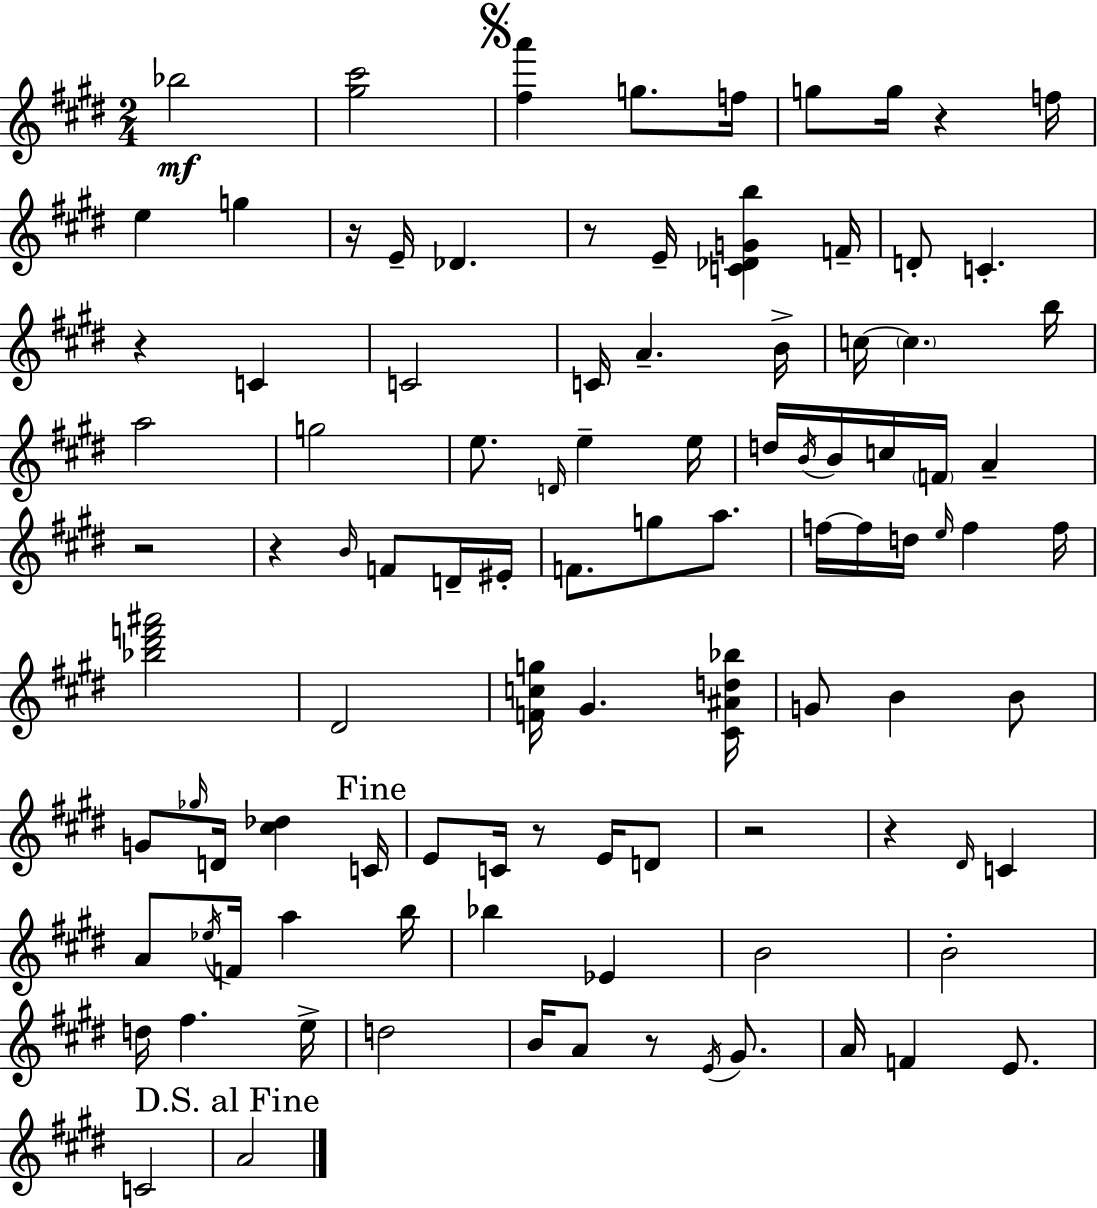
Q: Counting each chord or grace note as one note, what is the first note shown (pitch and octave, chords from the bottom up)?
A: Bb5